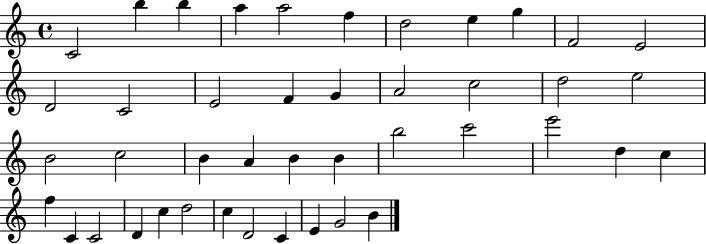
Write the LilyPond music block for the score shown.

{
  \clef treble
  \time 4/4
  \defaultTimeSignature
  \key c \major
  c'2 b''4 b''4 | a''4 a''2 f''4 | d''2 e''4 g''4 | f'2 e'2 | \break d'2 c'2 | e'2 f'4 g'4 | a'2 c''2 | d''2 e''2 | \break b'2 c''2 | b'4 a'4 b'4 b'4 | b''2 c'''2 | e'''2 d''4 c''4 | \break f''4 c'4 c'2 | d'4 c''4 d''2 | c''4 d'2 c'4 | e'4 g'2 b'4 | \break \bar "|."
}